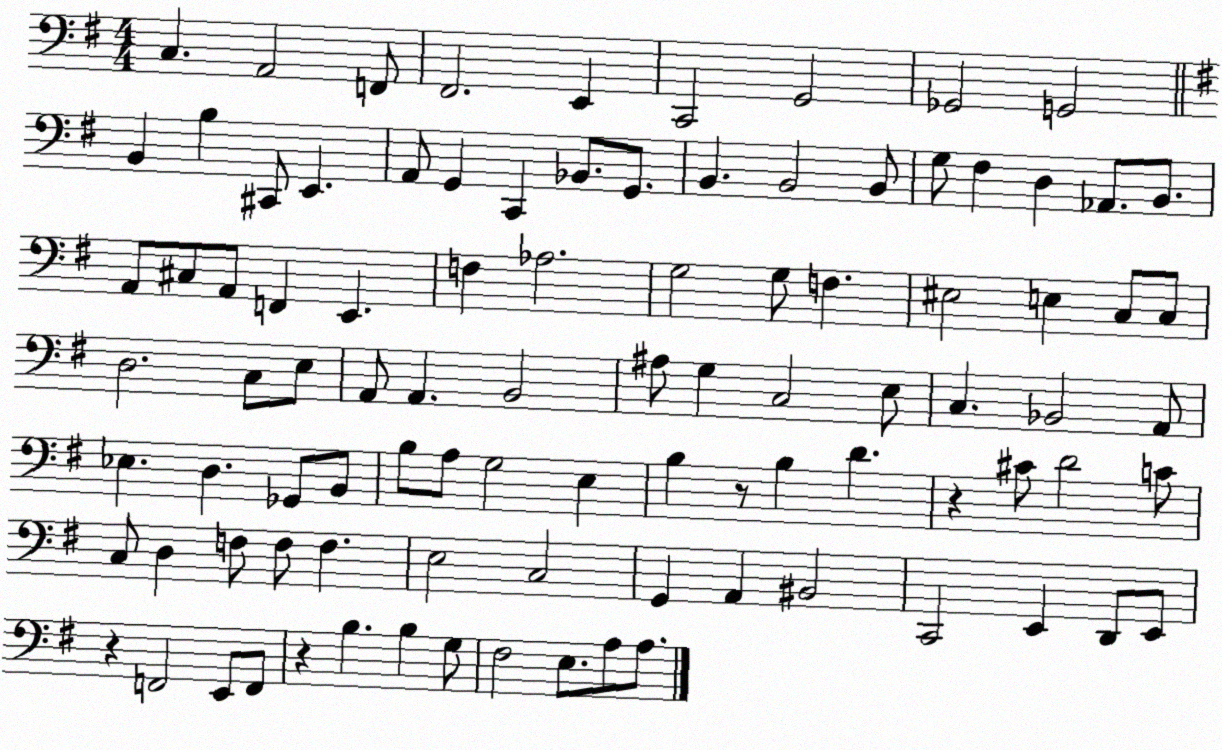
X:1
T:
M:4/4
L:1/8
K:G clef=bass
C,3 A,,4 =F,, | F,,6 E,,2 | C,,4 G,,4 | _G,,4 =G,,4 ||
K:Em clef=bass
B,,2 B,2 ^C,, E,,3 | A,, G,,2 C,,2 _B,,3/2 G,,3/2 | B,,3 B,,4 B,, | G, F,2 D,2 _A,,3/2 B,,3/2 |
A,, ^C, A,, =F,,2 E,,3 | =F,2 _A,6 | G,4 G, =F,3 | ^E,4 =E,2 C, C, |
D,6 C, E, | A,, A,,3 B,,4 | ^A, G,2 C,4 E, | C,3 _B,,4 A,, |
_E,3 D,3 _G,, B,, | B, A, G,4 E,2 | B,2 z B,2 D3 | z2 ^C D4 =C |
C, D,2 =F, =F, =F,3 | E,4 C,4 | G,,2 A,,2 ^B,,4 | C,,4 E,,2 D,, E,, |
z2 =F,,4 E,, =F,, | z2 B,3 B,2 G, | F,4 E,3/2 A, A,3/2 |]